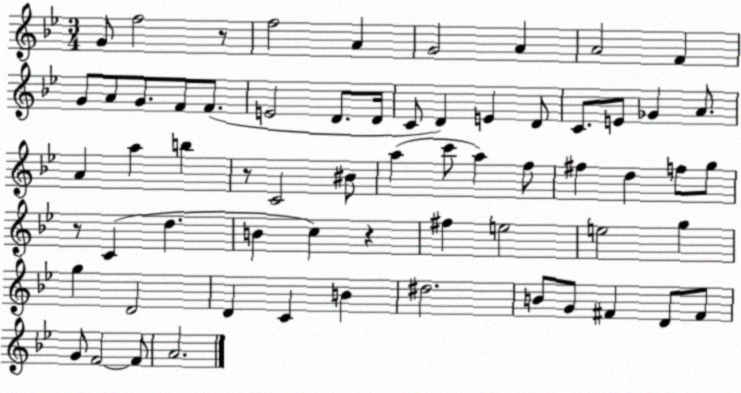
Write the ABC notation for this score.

X:1
T:
M:3/4
L:1/8
K:Bb
G f4 z | f4 A2 | G4 A2 | A4 F2 |
G A G3/2 F (F3/2 | =E4 D3/2 D/2 | C D2) =E2 D | C3/2 =E _G2 A3/2 |
A2 a2 =b2 | z C4 ^B | (a2 c' a2) f | ^f2 d2 =f g |
z (C2 d3 | =B2 c2) z2 | ^f2 =e4 | =e4 g2 |
g2 D4 | D2 C2 =B2 | ^d6 | =B G ^F2 D ^F |
G F4- F | A6 |]